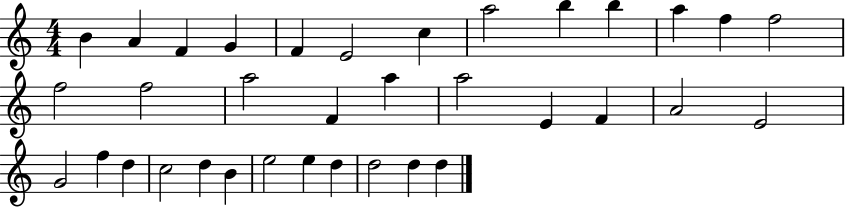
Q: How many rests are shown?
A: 0